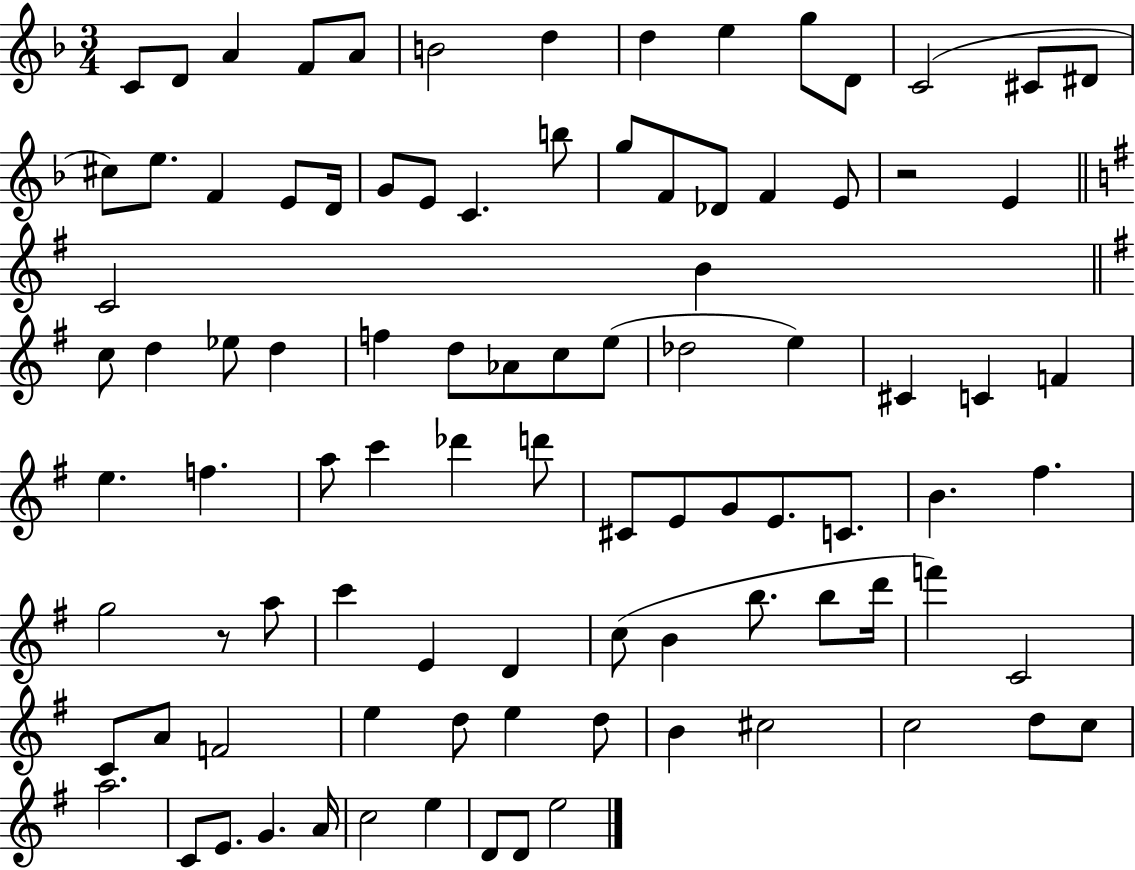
X:1
T:
M:3/4
L:1/8
K:F
C D A2 F A | =B4 d2 | d2 e2 g D | (C4 ^C ^D |
^c) e3/2 F2 E D/2 | G E C3 =b | g F _D F2 E | z4 E2 ||
K:Em
C4 B2 ||
K:G
c d2 _e d2 | =f2 d _A c (e | _d4 e2) | ^C2 =C2 =F2 |
e3 =f3 | a c'2 _d'2 =d' | ^C E G E3/2 =C3/2 | B3 f3 |
g4 z a | c'2 E2 D2 | (c B2 b3/2 b d'/2 | =f'2) C4 |
C A =F4 | e2 d e2 d | B2 ^c4 | c4 d c |
a6 | C E3/2 G3 A/2 | c4 e2 | D D e4 |]